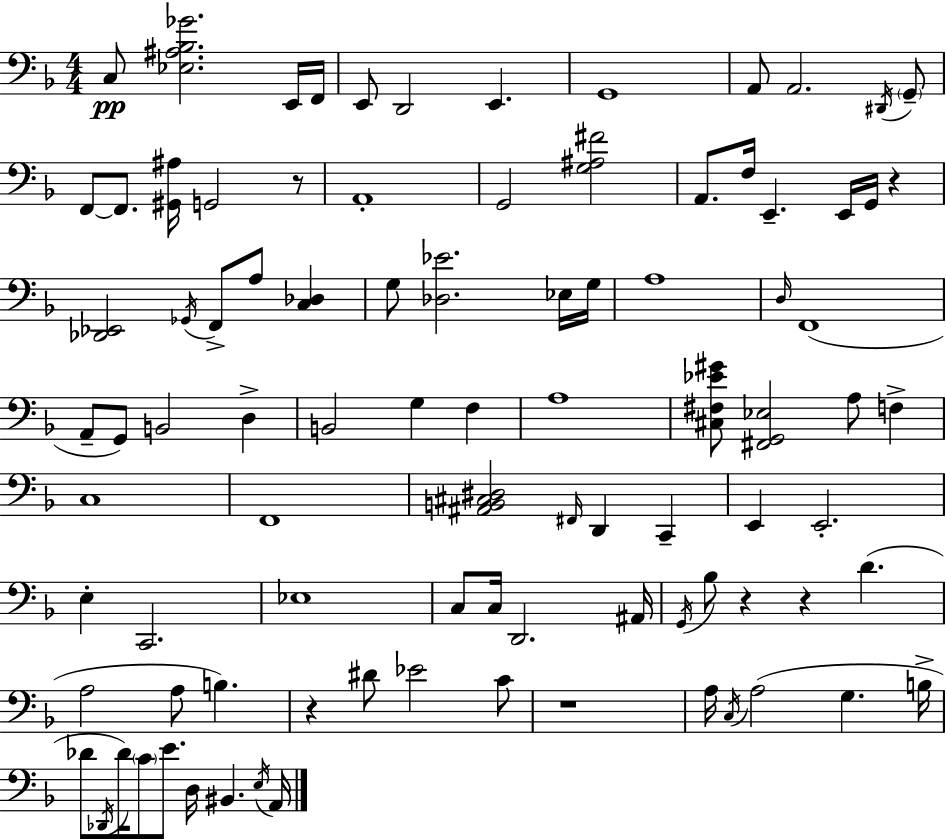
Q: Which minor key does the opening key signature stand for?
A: D minor